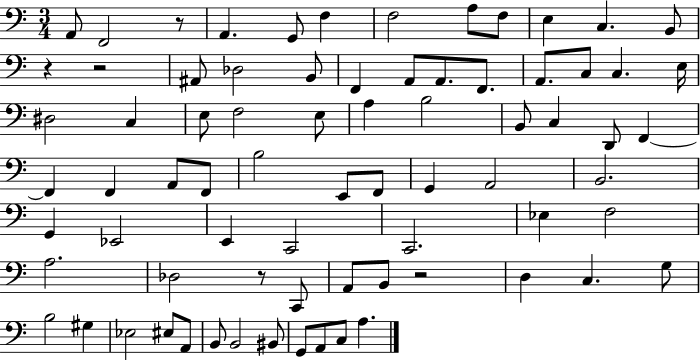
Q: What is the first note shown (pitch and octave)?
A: A2